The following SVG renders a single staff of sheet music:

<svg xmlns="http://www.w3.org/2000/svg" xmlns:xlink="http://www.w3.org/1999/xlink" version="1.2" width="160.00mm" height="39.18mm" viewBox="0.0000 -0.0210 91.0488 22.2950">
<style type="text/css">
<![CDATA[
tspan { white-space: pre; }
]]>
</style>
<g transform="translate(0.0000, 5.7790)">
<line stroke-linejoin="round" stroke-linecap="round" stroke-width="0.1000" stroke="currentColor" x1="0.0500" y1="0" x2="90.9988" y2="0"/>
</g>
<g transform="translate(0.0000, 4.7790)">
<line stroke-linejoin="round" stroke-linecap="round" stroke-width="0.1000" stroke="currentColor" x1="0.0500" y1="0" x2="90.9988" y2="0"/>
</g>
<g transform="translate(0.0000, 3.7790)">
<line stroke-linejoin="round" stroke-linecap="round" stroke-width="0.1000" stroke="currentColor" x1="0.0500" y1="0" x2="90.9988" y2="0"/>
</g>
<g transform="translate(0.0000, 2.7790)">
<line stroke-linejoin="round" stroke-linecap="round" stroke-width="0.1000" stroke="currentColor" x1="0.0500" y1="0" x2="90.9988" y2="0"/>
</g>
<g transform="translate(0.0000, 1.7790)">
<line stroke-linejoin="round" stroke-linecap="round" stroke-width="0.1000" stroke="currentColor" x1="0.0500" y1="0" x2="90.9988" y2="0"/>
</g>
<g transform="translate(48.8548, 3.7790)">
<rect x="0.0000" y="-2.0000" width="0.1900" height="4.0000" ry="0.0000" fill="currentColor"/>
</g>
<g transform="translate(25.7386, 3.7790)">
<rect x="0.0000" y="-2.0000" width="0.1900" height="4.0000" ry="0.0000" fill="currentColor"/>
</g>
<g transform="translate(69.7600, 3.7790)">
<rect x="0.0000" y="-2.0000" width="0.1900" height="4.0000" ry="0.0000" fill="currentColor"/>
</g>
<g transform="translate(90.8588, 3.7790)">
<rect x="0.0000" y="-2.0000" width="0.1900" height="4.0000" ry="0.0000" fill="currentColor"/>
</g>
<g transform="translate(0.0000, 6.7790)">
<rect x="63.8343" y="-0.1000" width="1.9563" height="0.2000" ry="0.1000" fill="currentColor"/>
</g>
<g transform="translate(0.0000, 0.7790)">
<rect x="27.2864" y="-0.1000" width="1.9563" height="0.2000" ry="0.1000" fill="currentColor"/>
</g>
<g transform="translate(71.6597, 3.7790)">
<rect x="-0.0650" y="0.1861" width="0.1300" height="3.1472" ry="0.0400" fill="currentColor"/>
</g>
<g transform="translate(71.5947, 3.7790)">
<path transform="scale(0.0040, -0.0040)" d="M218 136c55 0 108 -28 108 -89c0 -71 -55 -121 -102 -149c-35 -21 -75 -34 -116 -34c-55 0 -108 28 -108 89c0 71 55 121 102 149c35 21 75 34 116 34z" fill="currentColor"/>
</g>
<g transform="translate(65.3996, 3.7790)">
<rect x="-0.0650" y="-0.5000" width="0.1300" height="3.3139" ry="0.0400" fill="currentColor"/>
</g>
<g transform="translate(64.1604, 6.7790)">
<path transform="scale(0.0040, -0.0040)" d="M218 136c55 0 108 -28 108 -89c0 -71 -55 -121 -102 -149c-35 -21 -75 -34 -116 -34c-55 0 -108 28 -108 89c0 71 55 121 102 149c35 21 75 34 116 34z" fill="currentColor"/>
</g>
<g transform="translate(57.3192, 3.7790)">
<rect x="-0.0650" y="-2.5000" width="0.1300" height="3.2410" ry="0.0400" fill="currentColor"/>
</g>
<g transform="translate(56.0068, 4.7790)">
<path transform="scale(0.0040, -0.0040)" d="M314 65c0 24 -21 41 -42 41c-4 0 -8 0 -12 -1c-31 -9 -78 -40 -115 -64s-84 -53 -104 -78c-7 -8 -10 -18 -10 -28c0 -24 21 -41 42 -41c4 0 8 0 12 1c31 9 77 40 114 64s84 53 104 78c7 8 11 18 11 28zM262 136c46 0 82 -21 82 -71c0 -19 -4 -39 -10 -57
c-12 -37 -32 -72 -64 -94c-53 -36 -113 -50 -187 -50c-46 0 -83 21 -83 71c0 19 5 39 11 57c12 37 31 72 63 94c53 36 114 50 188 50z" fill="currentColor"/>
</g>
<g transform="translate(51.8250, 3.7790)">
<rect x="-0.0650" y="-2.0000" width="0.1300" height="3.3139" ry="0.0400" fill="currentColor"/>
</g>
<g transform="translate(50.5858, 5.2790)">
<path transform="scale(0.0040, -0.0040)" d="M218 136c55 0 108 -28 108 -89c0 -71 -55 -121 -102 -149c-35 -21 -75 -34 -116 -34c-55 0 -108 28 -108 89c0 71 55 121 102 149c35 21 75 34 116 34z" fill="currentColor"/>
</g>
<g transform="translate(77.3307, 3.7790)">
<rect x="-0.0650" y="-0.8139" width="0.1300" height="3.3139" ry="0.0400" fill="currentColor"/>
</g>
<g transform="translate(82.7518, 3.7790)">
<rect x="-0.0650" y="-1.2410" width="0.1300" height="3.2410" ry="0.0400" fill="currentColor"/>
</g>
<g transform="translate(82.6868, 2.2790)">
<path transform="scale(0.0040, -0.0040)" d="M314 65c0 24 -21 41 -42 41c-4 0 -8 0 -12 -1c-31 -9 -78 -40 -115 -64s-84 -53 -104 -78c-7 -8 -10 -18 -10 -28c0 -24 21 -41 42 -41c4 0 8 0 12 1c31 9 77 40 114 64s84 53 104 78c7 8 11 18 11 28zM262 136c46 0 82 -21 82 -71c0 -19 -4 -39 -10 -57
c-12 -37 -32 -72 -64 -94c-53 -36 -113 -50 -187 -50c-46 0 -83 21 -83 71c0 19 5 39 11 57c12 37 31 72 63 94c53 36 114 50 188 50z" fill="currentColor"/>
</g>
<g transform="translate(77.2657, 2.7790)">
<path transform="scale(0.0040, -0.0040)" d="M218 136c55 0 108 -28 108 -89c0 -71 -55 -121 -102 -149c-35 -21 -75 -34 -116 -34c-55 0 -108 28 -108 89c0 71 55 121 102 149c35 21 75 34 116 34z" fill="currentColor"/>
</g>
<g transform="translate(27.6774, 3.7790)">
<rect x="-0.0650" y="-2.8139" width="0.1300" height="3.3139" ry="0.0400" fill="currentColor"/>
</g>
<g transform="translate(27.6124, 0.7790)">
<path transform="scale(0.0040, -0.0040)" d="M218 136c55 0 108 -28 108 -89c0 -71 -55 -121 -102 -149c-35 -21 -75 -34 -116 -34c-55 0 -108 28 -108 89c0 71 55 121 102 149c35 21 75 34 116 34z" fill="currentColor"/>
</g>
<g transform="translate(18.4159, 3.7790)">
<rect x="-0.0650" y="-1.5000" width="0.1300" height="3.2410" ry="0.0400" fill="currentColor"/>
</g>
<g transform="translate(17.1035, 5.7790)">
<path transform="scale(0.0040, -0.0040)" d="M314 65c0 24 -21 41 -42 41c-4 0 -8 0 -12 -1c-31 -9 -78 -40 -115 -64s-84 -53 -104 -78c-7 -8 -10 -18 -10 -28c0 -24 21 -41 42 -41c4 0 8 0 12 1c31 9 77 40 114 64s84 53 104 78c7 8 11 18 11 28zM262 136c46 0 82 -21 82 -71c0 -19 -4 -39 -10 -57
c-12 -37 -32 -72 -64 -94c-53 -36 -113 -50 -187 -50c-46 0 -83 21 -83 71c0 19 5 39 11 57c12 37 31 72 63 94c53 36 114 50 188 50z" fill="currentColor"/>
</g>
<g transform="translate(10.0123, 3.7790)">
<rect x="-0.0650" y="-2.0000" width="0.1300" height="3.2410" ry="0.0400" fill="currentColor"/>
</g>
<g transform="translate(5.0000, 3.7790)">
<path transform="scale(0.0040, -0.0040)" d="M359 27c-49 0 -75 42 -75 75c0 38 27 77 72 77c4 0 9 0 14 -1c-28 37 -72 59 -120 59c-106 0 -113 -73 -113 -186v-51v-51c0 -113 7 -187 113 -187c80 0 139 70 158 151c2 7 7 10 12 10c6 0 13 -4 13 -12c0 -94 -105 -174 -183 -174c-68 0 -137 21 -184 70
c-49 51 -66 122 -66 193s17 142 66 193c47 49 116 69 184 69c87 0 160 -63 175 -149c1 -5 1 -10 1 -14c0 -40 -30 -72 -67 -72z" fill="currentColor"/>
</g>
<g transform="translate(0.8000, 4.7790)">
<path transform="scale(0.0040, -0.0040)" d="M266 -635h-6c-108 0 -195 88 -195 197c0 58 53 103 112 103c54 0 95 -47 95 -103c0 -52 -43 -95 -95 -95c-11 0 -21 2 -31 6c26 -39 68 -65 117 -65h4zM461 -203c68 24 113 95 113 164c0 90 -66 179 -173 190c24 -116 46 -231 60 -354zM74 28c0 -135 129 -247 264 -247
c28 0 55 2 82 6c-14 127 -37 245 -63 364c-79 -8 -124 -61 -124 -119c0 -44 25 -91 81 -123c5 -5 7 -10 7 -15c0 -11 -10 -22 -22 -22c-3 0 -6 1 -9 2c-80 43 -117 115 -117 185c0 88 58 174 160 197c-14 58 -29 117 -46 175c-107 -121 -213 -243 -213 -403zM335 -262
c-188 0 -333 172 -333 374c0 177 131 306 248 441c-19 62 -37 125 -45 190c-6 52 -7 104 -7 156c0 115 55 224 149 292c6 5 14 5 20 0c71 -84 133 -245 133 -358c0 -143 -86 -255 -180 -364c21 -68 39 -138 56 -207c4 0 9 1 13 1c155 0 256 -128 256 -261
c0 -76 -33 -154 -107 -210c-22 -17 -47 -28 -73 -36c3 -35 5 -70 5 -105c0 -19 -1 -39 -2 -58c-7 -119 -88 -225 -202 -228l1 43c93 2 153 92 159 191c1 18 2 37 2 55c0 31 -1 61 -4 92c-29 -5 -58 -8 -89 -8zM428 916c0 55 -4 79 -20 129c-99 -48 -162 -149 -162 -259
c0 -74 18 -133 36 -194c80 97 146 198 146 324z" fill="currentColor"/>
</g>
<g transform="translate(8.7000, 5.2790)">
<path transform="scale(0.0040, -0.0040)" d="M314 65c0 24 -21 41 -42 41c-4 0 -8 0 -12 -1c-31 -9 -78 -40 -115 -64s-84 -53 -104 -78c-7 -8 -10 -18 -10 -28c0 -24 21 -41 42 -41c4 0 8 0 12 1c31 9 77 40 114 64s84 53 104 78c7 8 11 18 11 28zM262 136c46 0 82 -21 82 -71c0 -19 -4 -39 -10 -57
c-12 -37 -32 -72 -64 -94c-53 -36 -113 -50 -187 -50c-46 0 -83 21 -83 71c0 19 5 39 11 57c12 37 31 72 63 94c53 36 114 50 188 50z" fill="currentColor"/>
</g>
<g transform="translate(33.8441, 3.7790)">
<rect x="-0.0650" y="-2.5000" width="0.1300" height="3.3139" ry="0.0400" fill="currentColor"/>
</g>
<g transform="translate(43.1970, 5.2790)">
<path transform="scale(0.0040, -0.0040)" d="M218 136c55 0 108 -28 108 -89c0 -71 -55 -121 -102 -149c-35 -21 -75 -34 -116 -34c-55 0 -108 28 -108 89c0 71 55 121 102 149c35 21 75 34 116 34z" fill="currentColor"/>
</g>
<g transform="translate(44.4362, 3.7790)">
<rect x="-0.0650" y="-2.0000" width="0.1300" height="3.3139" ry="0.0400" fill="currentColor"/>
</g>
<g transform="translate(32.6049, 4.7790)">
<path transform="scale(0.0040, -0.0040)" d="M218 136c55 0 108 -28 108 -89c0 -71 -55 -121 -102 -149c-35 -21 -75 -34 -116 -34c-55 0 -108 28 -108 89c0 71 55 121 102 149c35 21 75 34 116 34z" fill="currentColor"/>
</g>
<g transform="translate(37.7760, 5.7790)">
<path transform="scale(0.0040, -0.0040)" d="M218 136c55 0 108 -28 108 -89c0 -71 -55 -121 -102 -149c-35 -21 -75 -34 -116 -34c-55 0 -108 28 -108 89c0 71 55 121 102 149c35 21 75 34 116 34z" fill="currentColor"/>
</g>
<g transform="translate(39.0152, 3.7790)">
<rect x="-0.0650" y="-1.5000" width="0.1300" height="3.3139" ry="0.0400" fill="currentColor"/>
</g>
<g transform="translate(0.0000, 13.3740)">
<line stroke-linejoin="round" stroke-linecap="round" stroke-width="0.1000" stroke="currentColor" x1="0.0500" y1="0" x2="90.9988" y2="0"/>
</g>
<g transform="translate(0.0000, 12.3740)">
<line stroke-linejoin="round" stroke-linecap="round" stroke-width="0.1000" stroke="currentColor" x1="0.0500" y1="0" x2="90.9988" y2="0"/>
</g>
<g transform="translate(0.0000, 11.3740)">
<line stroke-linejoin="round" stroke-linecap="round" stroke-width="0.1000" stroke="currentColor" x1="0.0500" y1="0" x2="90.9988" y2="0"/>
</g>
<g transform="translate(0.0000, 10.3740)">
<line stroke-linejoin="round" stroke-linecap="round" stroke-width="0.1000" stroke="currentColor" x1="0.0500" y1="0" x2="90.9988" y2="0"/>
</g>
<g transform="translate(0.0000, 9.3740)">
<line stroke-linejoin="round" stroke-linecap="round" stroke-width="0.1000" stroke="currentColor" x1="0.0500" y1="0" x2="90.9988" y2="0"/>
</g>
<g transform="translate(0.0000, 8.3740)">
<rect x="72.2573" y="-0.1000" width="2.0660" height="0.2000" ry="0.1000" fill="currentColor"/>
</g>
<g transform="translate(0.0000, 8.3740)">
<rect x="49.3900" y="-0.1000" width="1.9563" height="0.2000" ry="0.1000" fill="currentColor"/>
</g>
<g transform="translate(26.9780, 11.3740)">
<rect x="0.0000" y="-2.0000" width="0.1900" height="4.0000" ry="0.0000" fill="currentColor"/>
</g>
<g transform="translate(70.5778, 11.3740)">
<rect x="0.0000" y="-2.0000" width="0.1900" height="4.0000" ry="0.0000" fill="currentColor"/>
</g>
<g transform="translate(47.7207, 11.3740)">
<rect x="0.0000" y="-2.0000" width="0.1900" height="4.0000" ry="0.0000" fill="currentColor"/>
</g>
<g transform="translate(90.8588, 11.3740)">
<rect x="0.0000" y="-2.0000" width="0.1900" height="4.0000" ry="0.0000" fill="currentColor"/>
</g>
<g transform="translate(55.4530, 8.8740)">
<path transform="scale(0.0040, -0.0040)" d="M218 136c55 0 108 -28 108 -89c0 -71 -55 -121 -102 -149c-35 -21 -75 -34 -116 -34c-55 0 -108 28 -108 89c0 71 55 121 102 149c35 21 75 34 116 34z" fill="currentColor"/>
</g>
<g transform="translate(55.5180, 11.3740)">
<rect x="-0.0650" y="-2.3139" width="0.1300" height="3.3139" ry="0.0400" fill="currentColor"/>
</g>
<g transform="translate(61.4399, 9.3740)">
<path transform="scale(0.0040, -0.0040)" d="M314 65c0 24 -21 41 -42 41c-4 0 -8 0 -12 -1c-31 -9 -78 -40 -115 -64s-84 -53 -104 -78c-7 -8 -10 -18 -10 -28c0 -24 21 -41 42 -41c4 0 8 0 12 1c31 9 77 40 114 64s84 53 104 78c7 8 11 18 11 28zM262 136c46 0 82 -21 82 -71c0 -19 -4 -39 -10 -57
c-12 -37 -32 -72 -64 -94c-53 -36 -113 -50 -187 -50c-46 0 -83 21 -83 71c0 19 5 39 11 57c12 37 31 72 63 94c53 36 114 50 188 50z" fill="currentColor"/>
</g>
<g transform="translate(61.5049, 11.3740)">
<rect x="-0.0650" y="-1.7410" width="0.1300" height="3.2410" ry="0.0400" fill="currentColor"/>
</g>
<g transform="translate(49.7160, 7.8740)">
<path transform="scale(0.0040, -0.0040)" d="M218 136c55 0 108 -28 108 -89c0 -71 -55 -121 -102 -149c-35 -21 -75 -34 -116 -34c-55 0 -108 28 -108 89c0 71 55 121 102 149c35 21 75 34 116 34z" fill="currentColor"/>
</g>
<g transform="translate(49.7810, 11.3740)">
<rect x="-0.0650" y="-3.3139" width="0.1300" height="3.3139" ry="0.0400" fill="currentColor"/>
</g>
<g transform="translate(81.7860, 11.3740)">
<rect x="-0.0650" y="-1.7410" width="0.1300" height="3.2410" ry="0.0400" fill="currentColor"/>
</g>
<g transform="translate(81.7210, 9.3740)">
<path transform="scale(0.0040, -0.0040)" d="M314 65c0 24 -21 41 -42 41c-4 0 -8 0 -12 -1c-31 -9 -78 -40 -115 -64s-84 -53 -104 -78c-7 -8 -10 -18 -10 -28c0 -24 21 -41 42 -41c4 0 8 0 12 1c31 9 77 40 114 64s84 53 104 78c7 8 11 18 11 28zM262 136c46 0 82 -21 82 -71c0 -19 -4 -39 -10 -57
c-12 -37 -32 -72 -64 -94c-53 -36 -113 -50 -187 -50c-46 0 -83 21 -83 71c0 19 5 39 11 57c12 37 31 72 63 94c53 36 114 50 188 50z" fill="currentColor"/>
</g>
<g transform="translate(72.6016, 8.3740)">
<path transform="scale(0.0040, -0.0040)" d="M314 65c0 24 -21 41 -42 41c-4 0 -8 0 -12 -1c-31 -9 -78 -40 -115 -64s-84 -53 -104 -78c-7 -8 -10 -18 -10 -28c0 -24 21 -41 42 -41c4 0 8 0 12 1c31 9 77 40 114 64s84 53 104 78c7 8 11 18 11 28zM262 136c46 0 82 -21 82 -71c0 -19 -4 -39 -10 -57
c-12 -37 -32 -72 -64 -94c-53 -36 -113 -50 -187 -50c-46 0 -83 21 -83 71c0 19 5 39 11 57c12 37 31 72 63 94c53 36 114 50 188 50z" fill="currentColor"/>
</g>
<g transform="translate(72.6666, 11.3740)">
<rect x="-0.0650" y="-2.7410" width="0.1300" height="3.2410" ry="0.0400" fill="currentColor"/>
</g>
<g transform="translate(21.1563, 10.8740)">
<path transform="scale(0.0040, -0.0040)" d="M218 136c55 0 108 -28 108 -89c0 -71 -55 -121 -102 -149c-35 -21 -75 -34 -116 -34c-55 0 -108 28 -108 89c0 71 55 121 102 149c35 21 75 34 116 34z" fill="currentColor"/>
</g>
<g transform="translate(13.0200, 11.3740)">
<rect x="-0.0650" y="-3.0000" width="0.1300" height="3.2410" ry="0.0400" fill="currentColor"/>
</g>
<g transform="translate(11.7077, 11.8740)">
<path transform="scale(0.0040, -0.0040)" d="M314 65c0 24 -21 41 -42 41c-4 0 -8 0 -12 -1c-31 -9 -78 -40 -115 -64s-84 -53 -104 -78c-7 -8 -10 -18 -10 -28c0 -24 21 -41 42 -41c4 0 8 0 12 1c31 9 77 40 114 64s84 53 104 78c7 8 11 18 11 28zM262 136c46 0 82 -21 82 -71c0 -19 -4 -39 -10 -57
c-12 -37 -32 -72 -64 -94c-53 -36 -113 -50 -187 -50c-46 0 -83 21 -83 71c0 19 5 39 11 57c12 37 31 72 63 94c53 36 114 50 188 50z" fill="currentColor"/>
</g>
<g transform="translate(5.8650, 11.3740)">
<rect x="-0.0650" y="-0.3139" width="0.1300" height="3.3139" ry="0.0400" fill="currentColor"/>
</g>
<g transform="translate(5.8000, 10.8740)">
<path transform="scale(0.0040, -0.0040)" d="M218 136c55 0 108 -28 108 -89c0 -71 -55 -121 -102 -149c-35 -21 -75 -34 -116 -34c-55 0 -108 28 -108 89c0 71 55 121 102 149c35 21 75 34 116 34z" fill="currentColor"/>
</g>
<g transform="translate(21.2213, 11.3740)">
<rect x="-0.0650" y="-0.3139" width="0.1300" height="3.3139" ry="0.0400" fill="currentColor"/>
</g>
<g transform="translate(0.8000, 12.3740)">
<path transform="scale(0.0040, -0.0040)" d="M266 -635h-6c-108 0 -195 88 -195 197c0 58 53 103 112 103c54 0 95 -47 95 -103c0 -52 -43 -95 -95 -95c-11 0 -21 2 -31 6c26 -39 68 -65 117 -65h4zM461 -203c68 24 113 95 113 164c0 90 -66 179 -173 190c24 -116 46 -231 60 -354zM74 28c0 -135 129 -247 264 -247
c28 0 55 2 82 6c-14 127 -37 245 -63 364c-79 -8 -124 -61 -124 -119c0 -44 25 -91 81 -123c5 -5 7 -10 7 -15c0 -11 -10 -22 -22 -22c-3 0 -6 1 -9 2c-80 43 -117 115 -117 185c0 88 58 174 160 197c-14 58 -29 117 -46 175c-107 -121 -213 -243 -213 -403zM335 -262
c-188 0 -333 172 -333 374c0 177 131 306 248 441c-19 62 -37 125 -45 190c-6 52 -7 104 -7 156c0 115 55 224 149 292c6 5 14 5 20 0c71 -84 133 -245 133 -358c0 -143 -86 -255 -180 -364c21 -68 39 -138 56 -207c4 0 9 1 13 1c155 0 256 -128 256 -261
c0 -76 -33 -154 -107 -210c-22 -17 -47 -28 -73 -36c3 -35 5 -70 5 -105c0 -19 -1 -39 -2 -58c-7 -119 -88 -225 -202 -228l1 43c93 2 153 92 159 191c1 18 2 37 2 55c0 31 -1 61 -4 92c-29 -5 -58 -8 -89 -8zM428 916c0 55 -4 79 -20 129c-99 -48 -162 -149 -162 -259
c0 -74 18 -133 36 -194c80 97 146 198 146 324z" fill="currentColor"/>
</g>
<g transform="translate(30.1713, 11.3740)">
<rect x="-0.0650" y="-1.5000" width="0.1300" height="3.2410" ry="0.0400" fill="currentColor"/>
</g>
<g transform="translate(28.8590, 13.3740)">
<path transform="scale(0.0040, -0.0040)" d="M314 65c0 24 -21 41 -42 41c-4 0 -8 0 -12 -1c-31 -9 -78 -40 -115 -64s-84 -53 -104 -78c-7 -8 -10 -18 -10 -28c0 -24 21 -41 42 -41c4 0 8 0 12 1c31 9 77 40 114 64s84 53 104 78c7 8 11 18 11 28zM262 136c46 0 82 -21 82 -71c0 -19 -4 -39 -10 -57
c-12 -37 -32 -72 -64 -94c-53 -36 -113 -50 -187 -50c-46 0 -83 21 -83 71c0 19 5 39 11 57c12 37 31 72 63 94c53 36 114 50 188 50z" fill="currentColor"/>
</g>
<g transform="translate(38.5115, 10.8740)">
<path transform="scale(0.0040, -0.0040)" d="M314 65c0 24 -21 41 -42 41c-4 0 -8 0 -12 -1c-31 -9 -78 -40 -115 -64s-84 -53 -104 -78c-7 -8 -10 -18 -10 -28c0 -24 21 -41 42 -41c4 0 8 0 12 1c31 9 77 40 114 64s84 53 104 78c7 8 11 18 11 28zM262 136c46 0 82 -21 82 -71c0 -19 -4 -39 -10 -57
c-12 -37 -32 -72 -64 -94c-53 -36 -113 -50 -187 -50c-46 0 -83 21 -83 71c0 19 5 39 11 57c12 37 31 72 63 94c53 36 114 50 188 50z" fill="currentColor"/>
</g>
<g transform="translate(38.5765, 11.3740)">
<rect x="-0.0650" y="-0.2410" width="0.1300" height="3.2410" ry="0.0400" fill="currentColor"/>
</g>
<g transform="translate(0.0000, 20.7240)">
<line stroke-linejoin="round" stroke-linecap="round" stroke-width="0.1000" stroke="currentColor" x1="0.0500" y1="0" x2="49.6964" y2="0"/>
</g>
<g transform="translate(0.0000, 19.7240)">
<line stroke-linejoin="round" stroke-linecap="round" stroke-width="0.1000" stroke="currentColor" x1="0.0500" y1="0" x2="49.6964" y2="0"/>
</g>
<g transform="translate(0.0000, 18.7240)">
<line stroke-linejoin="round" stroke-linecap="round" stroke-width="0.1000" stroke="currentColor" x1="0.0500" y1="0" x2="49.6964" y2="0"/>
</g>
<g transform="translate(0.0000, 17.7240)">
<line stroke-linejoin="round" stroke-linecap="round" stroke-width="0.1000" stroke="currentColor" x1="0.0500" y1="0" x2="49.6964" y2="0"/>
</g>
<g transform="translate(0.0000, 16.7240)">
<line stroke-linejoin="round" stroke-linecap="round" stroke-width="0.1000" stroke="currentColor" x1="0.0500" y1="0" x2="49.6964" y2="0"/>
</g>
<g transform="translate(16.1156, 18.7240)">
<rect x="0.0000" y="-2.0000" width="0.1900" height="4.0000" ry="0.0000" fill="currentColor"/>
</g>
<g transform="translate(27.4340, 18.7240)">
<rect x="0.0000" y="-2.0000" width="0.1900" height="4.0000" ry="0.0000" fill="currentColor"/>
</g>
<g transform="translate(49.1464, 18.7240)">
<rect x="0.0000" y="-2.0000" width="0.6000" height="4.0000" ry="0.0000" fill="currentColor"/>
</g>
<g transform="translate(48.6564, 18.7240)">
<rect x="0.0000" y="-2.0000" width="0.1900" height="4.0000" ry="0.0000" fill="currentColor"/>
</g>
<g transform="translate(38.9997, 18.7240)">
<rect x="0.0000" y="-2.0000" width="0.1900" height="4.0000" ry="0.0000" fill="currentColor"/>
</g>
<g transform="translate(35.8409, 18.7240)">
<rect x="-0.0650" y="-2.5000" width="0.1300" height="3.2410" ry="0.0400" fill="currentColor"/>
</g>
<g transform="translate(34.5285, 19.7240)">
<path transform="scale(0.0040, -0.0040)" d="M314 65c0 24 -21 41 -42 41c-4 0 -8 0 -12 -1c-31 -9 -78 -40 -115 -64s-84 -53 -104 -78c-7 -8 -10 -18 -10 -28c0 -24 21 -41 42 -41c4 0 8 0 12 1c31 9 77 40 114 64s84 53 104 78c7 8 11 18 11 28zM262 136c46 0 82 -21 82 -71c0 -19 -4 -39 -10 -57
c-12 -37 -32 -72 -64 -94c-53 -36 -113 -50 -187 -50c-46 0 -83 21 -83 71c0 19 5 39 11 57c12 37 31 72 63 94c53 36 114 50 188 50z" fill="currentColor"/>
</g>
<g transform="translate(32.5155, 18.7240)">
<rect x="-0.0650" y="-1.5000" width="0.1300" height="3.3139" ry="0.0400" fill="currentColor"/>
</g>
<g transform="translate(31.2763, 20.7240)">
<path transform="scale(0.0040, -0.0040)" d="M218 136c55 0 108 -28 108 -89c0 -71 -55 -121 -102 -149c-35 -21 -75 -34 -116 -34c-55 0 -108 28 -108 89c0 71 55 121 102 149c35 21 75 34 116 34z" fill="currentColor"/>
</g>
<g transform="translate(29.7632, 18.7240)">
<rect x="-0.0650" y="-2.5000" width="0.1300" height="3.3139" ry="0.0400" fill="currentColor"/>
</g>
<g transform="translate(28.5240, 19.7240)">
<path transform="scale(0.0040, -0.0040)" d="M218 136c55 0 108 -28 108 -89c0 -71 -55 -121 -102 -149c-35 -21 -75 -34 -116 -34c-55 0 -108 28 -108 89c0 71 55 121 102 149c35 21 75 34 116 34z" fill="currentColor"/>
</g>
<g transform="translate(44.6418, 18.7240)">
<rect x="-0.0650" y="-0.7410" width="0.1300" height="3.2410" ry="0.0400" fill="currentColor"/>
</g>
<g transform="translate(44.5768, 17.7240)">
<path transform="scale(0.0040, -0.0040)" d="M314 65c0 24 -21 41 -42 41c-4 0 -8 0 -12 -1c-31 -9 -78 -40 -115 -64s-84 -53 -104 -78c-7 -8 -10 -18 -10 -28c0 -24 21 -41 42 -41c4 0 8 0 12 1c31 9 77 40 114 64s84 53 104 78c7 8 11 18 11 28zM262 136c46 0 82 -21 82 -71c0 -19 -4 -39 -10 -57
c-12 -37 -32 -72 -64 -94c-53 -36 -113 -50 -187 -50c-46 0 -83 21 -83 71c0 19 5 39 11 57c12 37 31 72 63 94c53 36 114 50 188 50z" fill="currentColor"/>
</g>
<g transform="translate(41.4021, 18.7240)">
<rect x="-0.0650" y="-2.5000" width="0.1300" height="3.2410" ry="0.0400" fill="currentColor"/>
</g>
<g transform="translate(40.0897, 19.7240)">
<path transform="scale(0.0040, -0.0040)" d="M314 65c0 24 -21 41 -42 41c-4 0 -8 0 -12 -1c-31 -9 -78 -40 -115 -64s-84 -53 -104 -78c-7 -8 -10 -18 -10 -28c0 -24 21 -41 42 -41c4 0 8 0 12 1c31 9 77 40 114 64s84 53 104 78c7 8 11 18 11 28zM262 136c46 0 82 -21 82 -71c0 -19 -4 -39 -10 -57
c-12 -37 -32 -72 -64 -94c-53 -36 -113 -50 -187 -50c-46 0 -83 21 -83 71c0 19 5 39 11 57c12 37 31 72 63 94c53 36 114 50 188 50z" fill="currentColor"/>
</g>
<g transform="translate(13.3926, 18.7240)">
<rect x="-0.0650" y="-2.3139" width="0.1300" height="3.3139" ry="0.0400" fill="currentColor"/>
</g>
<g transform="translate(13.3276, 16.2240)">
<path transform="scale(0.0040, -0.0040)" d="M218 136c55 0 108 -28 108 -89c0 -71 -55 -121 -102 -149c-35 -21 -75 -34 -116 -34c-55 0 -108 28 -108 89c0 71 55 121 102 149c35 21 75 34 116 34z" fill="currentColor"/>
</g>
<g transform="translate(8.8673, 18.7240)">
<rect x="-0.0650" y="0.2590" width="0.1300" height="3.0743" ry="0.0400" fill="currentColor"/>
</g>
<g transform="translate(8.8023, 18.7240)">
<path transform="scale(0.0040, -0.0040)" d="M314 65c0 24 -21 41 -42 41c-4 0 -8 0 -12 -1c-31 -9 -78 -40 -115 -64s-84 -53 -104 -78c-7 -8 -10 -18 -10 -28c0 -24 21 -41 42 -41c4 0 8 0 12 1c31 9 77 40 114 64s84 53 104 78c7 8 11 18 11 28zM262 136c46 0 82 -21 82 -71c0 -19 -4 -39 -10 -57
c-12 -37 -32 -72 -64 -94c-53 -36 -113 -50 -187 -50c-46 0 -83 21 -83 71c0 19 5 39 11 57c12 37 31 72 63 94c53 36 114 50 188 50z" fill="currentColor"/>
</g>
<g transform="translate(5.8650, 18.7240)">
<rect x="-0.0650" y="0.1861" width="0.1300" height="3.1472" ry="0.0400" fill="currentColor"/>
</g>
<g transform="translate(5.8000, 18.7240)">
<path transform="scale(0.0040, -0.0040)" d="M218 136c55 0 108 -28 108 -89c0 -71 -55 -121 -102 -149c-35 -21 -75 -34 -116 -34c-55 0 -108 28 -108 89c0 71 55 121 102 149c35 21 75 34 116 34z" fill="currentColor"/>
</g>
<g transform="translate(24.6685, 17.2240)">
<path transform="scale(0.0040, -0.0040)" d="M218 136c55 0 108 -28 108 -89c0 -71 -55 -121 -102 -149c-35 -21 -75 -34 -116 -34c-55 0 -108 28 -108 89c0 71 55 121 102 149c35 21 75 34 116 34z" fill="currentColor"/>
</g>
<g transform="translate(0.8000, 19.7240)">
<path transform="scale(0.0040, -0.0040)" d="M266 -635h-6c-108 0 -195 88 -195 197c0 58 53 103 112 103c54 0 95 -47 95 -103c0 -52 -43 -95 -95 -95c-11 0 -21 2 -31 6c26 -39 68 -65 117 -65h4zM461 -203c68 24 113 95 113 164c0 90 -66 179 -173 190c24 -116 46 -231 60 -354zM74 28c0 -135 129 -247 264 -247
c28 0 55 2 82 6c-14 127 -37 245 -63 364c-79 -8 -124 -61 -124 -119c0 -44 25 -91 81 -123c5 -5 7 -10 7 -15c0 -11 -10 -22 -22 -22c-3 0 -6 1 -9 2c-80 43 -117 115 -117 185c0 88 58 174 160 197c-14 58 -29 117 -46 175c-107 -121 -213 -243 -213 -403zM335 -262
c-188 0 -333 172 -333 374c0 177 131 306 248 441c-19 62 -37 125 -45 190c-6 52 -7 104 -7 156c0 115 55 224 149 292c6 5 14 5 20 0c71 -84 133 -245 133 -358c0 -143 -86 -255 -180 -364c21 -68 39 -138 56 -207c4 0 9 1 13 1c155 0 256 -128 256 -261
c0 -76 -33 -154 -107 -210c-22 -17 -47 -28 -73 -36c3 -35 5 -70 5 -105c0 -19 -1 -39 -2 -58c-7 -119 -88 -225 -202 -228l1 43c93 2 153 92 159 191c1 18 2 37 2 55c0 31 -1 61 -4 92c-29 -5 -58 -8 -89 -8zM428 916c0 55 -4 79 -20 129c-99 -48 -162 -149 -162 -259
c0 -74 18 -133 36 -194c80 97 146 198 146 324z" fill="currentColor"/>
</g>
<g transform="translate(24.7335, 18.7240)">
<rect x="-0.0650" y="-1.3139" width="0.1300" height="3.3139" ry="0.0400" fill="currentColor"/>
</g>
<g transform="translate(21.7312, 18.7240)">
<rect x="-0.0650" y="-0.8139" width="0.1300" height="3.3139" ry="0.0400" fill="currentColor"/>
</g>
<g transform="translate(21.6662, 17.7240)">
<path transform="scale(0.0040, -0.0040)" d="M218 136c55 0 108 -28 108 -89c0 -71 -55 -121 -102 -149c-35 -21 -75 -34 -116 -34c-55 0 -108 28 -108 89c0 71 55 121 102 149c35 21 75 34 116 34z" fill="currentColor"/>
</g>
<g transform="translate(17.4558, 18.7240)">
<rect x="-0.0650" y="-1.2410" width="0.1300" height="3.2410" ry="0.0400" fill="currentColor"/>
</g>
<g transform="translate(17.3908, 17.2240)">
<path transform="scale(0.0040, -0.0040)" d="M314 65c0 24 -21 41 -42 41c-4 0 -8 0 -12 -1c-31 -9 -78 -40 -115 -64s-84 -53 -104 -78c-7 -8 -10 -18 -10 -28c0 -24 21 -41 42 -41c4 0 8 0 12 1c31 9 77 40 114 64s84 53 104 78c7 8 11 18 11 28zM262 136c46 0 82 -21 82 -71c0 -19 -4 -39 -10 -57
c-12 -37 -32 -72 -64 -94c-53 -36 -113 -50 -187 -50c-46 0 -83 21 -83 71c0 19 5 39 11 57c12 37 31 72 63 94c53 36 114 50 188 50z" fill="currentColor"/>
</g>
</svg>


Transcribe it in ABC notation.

X:1
T:
M:C
L:1/8
K:C
F4 E4 | a2 G2 E2 F2 | F2 G4 C2 | B2 d2 e4 |
c2 A4 c2 | E4 c4 | b2 g2 f4 | a4 f4 |
B2 B4 g2 | e4 d2 e2 | G2 E2 G4 | G4 d4 |]